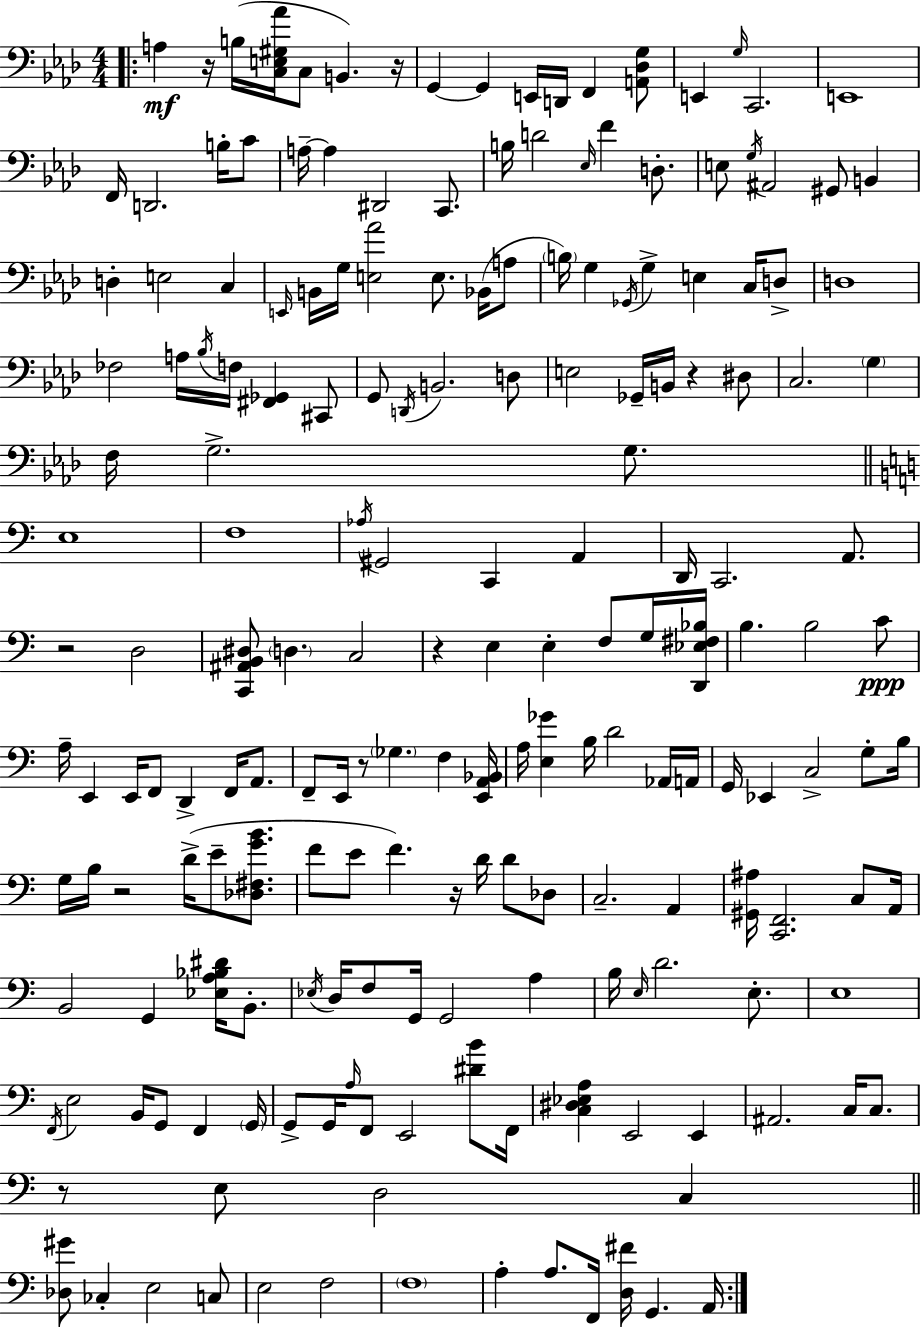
X:1
T:
M:4/4
L:1/8
K:Fm clef=bass
|: !mf!=A,2 z/2 (=B,/2 [C,=E,^G,_A]/2 C, =B,,3) z/2 | G,,2- G,,2 =E,,/2 =D,,/2 F,,2 [=A,,_D,G,] | =E,,2 {G,/2} C,,6 | =E,,8 |
F,,/2 =D,,6 .=B,/2 C | !tenuto!=A,/2- =A,2 ^D,,4 C,,3/2 | =B,/2 =D4 {E,/2} F2 .=D,3/2 | =E, {/G,/2} ^A,,4 ^G,, =B,,2 |
.=D,2 =E,4 C,2 | {=E,,/2} =B,,/2 G,/2 [=E,A]4 =E,3/2 (_B,,/2 =A, | =B,/2) G,2 {/_G,,/2} !accent!=G,2 =E,2 C,/2 !accent!=D, | =D,8 |
_F,4 =A,/2 {/B,/2} =F,/2 [^F,,_G,,]2 ^C,, | G,, {/=D,,/2} =B,,6 =D, | =E,4 !tenuto!_G,,/2 =B,,/2 z2 ^D, | C,6 G,2 |
F,/2 !accent!G,6 G,3/2 ||
K:Am clef=bass
E,8 | F,8 | {/_A,/2} ^G,,4 C,,2 =A,,2 | D,,/2 C,,6 A,,3/2 |
z4 D,4 | [C,,^A,,B,,^D,] =D,3 C,4 | z2 E,2 .E,2 F, G,/2 [D,,_E,^F,_B,]/2 | B,3 B,4 !ppp!C |
!tenuto!A,/2 E,,2 E,,/2 F,, !accent!D,,2 F,,/2 A,,3/2 | !tenuto!F,, E,,/2 z _G,3 F,2 [E,,A,,_B,,]/2 | A,/2 [E,_G]2 B,/2 D4 _A,,/2 =A,,/2 | G,,/2 _E,,2 !accent!C,4 .G, B,/2 |
G,/2 B,/2 z4 (!accent!D/2 !tenuto!E [_D,^F,GB]3/2 | F E F3) z/2 D/2 D _D, | !tenuto!C,6 A,,2 | [^G,,^A,]/2 [C,,F,,]6 C, =A,,/2 |
B,,4 G,,2 [_E,A,_B,^D]/2 .=B,,3/2 | {/_E,/2} D,/2 F, G,,/2 G,,4 A,2 | B,/2 {E,/2} D6 .E,3/2 | E,8 |
{/F,,/2} E,4 B,,/2 G,, F,,2 G,,/2 | !accent!G,, G,,/2 {A,/2} F,, E,,4 [^DB] F,,/2 | [C,^D,_E,A,]2 =E,,4 =E,,2 | ^A,,6 C,/2 C,3/2 |
z E, D,4 C,2 ||
K:Am clef=bass
[_D,^G] ._C,2 E,4 =C, | E,4 F,4 | F,8 | .A,2 A,3/2 F,,/2 [D,^F]/2 G,,3 A,,/2 :|